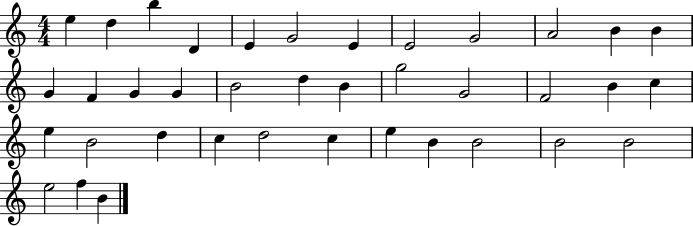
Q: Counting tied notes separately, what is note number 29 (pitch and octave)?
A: D5